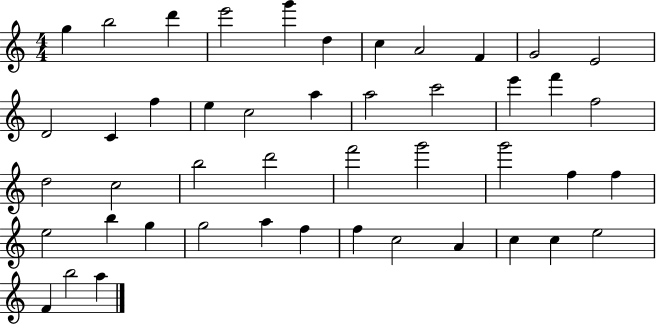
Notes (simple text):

G5/q B5/h D6/q E6/h G6/q D5/q C5/q A4/h F4/q G4/h E4/h D4/h C4/q F5/q E5/q C5/h A5/q A5/h C6/h E6/q F6/q F5/h D5/h C5/h B5/h D6/h F6/h G6/h G6/h F5/q F5/q E5/h B5/q G5/q G5/h A5/q F5/q F5/q C5/h A4/q C5/q C5/q E5/h F4/q B5/h A5/q